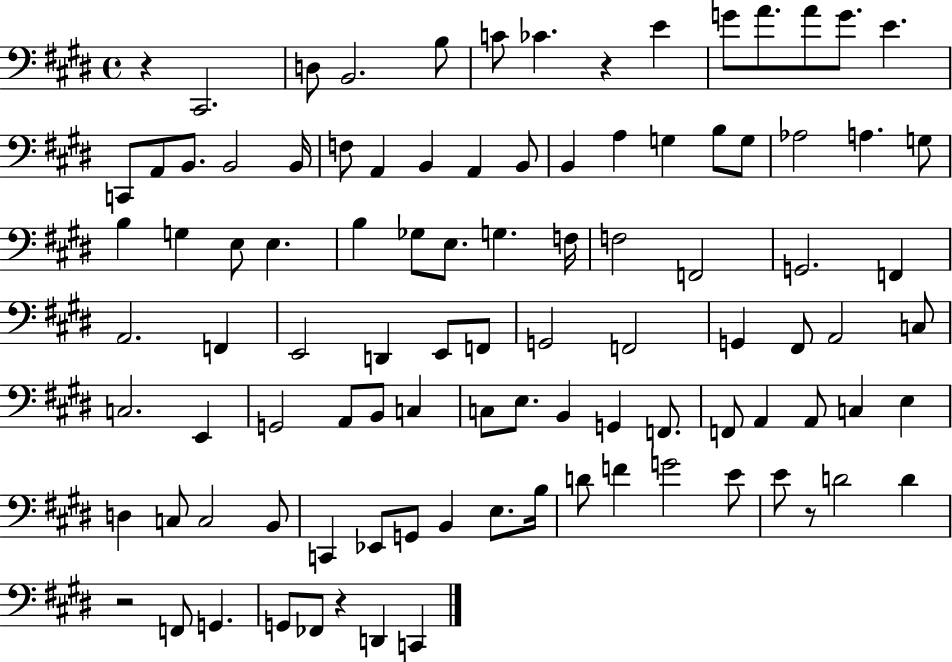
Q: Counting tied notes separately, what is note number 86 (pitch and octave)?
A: E4